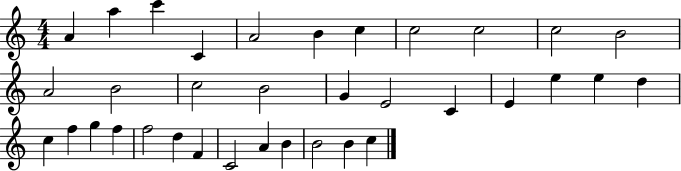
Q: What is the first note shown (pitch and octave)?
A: A4